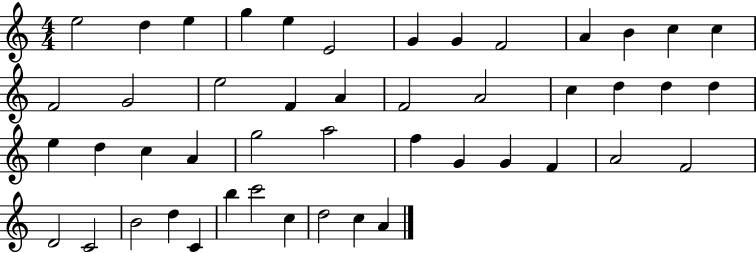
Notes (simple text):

E5/h D5/q E5/q G5/q E5/q E4/h G4/q G4/q F4/h A4/q B4/q C5/q C5/q F4/h G4/h E5/h F4/q A4/q F4/h A4/h C5/q D5/q D5/q D5/q E5/q D5/q C5/q A4/q G5/h A5/h F5/q G4/q G4/q F4/q A4/h F4/h D4/h C4/h B4/h D5/q C4/q B5/q C6/h C5/q D5/h C5/q A4/q